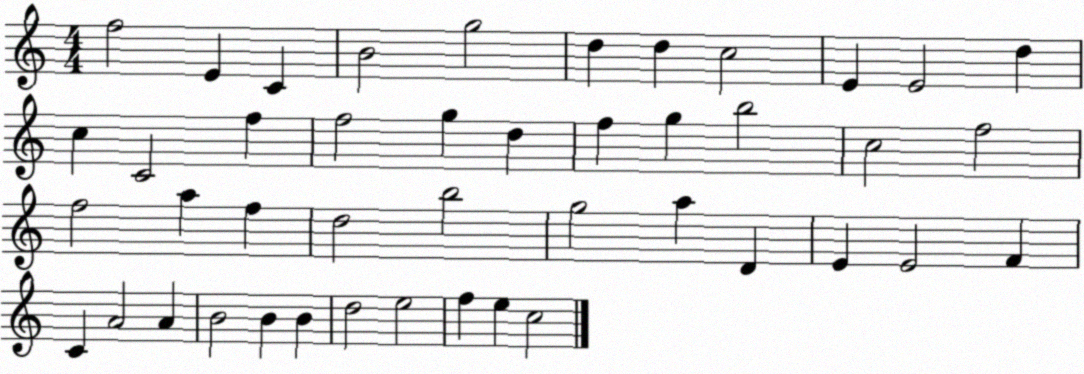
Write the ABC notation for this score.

X:1
T:
M:4/4
L:1/8
K:C
f4 E2 C2 | B4 g4 | d2 d2 c4 | E2 E4 d2 |
c2 C4 f2 | f4 g2 d2 | f2 g2 b4 | c4 f4 |
f4 a2 f2 | d4 b4 | g4 a2 D2 | E2 E4 F2 |
C2 A4 A2 | B4 B2 B2 | d4 e4 | f2 e2 c4 |]